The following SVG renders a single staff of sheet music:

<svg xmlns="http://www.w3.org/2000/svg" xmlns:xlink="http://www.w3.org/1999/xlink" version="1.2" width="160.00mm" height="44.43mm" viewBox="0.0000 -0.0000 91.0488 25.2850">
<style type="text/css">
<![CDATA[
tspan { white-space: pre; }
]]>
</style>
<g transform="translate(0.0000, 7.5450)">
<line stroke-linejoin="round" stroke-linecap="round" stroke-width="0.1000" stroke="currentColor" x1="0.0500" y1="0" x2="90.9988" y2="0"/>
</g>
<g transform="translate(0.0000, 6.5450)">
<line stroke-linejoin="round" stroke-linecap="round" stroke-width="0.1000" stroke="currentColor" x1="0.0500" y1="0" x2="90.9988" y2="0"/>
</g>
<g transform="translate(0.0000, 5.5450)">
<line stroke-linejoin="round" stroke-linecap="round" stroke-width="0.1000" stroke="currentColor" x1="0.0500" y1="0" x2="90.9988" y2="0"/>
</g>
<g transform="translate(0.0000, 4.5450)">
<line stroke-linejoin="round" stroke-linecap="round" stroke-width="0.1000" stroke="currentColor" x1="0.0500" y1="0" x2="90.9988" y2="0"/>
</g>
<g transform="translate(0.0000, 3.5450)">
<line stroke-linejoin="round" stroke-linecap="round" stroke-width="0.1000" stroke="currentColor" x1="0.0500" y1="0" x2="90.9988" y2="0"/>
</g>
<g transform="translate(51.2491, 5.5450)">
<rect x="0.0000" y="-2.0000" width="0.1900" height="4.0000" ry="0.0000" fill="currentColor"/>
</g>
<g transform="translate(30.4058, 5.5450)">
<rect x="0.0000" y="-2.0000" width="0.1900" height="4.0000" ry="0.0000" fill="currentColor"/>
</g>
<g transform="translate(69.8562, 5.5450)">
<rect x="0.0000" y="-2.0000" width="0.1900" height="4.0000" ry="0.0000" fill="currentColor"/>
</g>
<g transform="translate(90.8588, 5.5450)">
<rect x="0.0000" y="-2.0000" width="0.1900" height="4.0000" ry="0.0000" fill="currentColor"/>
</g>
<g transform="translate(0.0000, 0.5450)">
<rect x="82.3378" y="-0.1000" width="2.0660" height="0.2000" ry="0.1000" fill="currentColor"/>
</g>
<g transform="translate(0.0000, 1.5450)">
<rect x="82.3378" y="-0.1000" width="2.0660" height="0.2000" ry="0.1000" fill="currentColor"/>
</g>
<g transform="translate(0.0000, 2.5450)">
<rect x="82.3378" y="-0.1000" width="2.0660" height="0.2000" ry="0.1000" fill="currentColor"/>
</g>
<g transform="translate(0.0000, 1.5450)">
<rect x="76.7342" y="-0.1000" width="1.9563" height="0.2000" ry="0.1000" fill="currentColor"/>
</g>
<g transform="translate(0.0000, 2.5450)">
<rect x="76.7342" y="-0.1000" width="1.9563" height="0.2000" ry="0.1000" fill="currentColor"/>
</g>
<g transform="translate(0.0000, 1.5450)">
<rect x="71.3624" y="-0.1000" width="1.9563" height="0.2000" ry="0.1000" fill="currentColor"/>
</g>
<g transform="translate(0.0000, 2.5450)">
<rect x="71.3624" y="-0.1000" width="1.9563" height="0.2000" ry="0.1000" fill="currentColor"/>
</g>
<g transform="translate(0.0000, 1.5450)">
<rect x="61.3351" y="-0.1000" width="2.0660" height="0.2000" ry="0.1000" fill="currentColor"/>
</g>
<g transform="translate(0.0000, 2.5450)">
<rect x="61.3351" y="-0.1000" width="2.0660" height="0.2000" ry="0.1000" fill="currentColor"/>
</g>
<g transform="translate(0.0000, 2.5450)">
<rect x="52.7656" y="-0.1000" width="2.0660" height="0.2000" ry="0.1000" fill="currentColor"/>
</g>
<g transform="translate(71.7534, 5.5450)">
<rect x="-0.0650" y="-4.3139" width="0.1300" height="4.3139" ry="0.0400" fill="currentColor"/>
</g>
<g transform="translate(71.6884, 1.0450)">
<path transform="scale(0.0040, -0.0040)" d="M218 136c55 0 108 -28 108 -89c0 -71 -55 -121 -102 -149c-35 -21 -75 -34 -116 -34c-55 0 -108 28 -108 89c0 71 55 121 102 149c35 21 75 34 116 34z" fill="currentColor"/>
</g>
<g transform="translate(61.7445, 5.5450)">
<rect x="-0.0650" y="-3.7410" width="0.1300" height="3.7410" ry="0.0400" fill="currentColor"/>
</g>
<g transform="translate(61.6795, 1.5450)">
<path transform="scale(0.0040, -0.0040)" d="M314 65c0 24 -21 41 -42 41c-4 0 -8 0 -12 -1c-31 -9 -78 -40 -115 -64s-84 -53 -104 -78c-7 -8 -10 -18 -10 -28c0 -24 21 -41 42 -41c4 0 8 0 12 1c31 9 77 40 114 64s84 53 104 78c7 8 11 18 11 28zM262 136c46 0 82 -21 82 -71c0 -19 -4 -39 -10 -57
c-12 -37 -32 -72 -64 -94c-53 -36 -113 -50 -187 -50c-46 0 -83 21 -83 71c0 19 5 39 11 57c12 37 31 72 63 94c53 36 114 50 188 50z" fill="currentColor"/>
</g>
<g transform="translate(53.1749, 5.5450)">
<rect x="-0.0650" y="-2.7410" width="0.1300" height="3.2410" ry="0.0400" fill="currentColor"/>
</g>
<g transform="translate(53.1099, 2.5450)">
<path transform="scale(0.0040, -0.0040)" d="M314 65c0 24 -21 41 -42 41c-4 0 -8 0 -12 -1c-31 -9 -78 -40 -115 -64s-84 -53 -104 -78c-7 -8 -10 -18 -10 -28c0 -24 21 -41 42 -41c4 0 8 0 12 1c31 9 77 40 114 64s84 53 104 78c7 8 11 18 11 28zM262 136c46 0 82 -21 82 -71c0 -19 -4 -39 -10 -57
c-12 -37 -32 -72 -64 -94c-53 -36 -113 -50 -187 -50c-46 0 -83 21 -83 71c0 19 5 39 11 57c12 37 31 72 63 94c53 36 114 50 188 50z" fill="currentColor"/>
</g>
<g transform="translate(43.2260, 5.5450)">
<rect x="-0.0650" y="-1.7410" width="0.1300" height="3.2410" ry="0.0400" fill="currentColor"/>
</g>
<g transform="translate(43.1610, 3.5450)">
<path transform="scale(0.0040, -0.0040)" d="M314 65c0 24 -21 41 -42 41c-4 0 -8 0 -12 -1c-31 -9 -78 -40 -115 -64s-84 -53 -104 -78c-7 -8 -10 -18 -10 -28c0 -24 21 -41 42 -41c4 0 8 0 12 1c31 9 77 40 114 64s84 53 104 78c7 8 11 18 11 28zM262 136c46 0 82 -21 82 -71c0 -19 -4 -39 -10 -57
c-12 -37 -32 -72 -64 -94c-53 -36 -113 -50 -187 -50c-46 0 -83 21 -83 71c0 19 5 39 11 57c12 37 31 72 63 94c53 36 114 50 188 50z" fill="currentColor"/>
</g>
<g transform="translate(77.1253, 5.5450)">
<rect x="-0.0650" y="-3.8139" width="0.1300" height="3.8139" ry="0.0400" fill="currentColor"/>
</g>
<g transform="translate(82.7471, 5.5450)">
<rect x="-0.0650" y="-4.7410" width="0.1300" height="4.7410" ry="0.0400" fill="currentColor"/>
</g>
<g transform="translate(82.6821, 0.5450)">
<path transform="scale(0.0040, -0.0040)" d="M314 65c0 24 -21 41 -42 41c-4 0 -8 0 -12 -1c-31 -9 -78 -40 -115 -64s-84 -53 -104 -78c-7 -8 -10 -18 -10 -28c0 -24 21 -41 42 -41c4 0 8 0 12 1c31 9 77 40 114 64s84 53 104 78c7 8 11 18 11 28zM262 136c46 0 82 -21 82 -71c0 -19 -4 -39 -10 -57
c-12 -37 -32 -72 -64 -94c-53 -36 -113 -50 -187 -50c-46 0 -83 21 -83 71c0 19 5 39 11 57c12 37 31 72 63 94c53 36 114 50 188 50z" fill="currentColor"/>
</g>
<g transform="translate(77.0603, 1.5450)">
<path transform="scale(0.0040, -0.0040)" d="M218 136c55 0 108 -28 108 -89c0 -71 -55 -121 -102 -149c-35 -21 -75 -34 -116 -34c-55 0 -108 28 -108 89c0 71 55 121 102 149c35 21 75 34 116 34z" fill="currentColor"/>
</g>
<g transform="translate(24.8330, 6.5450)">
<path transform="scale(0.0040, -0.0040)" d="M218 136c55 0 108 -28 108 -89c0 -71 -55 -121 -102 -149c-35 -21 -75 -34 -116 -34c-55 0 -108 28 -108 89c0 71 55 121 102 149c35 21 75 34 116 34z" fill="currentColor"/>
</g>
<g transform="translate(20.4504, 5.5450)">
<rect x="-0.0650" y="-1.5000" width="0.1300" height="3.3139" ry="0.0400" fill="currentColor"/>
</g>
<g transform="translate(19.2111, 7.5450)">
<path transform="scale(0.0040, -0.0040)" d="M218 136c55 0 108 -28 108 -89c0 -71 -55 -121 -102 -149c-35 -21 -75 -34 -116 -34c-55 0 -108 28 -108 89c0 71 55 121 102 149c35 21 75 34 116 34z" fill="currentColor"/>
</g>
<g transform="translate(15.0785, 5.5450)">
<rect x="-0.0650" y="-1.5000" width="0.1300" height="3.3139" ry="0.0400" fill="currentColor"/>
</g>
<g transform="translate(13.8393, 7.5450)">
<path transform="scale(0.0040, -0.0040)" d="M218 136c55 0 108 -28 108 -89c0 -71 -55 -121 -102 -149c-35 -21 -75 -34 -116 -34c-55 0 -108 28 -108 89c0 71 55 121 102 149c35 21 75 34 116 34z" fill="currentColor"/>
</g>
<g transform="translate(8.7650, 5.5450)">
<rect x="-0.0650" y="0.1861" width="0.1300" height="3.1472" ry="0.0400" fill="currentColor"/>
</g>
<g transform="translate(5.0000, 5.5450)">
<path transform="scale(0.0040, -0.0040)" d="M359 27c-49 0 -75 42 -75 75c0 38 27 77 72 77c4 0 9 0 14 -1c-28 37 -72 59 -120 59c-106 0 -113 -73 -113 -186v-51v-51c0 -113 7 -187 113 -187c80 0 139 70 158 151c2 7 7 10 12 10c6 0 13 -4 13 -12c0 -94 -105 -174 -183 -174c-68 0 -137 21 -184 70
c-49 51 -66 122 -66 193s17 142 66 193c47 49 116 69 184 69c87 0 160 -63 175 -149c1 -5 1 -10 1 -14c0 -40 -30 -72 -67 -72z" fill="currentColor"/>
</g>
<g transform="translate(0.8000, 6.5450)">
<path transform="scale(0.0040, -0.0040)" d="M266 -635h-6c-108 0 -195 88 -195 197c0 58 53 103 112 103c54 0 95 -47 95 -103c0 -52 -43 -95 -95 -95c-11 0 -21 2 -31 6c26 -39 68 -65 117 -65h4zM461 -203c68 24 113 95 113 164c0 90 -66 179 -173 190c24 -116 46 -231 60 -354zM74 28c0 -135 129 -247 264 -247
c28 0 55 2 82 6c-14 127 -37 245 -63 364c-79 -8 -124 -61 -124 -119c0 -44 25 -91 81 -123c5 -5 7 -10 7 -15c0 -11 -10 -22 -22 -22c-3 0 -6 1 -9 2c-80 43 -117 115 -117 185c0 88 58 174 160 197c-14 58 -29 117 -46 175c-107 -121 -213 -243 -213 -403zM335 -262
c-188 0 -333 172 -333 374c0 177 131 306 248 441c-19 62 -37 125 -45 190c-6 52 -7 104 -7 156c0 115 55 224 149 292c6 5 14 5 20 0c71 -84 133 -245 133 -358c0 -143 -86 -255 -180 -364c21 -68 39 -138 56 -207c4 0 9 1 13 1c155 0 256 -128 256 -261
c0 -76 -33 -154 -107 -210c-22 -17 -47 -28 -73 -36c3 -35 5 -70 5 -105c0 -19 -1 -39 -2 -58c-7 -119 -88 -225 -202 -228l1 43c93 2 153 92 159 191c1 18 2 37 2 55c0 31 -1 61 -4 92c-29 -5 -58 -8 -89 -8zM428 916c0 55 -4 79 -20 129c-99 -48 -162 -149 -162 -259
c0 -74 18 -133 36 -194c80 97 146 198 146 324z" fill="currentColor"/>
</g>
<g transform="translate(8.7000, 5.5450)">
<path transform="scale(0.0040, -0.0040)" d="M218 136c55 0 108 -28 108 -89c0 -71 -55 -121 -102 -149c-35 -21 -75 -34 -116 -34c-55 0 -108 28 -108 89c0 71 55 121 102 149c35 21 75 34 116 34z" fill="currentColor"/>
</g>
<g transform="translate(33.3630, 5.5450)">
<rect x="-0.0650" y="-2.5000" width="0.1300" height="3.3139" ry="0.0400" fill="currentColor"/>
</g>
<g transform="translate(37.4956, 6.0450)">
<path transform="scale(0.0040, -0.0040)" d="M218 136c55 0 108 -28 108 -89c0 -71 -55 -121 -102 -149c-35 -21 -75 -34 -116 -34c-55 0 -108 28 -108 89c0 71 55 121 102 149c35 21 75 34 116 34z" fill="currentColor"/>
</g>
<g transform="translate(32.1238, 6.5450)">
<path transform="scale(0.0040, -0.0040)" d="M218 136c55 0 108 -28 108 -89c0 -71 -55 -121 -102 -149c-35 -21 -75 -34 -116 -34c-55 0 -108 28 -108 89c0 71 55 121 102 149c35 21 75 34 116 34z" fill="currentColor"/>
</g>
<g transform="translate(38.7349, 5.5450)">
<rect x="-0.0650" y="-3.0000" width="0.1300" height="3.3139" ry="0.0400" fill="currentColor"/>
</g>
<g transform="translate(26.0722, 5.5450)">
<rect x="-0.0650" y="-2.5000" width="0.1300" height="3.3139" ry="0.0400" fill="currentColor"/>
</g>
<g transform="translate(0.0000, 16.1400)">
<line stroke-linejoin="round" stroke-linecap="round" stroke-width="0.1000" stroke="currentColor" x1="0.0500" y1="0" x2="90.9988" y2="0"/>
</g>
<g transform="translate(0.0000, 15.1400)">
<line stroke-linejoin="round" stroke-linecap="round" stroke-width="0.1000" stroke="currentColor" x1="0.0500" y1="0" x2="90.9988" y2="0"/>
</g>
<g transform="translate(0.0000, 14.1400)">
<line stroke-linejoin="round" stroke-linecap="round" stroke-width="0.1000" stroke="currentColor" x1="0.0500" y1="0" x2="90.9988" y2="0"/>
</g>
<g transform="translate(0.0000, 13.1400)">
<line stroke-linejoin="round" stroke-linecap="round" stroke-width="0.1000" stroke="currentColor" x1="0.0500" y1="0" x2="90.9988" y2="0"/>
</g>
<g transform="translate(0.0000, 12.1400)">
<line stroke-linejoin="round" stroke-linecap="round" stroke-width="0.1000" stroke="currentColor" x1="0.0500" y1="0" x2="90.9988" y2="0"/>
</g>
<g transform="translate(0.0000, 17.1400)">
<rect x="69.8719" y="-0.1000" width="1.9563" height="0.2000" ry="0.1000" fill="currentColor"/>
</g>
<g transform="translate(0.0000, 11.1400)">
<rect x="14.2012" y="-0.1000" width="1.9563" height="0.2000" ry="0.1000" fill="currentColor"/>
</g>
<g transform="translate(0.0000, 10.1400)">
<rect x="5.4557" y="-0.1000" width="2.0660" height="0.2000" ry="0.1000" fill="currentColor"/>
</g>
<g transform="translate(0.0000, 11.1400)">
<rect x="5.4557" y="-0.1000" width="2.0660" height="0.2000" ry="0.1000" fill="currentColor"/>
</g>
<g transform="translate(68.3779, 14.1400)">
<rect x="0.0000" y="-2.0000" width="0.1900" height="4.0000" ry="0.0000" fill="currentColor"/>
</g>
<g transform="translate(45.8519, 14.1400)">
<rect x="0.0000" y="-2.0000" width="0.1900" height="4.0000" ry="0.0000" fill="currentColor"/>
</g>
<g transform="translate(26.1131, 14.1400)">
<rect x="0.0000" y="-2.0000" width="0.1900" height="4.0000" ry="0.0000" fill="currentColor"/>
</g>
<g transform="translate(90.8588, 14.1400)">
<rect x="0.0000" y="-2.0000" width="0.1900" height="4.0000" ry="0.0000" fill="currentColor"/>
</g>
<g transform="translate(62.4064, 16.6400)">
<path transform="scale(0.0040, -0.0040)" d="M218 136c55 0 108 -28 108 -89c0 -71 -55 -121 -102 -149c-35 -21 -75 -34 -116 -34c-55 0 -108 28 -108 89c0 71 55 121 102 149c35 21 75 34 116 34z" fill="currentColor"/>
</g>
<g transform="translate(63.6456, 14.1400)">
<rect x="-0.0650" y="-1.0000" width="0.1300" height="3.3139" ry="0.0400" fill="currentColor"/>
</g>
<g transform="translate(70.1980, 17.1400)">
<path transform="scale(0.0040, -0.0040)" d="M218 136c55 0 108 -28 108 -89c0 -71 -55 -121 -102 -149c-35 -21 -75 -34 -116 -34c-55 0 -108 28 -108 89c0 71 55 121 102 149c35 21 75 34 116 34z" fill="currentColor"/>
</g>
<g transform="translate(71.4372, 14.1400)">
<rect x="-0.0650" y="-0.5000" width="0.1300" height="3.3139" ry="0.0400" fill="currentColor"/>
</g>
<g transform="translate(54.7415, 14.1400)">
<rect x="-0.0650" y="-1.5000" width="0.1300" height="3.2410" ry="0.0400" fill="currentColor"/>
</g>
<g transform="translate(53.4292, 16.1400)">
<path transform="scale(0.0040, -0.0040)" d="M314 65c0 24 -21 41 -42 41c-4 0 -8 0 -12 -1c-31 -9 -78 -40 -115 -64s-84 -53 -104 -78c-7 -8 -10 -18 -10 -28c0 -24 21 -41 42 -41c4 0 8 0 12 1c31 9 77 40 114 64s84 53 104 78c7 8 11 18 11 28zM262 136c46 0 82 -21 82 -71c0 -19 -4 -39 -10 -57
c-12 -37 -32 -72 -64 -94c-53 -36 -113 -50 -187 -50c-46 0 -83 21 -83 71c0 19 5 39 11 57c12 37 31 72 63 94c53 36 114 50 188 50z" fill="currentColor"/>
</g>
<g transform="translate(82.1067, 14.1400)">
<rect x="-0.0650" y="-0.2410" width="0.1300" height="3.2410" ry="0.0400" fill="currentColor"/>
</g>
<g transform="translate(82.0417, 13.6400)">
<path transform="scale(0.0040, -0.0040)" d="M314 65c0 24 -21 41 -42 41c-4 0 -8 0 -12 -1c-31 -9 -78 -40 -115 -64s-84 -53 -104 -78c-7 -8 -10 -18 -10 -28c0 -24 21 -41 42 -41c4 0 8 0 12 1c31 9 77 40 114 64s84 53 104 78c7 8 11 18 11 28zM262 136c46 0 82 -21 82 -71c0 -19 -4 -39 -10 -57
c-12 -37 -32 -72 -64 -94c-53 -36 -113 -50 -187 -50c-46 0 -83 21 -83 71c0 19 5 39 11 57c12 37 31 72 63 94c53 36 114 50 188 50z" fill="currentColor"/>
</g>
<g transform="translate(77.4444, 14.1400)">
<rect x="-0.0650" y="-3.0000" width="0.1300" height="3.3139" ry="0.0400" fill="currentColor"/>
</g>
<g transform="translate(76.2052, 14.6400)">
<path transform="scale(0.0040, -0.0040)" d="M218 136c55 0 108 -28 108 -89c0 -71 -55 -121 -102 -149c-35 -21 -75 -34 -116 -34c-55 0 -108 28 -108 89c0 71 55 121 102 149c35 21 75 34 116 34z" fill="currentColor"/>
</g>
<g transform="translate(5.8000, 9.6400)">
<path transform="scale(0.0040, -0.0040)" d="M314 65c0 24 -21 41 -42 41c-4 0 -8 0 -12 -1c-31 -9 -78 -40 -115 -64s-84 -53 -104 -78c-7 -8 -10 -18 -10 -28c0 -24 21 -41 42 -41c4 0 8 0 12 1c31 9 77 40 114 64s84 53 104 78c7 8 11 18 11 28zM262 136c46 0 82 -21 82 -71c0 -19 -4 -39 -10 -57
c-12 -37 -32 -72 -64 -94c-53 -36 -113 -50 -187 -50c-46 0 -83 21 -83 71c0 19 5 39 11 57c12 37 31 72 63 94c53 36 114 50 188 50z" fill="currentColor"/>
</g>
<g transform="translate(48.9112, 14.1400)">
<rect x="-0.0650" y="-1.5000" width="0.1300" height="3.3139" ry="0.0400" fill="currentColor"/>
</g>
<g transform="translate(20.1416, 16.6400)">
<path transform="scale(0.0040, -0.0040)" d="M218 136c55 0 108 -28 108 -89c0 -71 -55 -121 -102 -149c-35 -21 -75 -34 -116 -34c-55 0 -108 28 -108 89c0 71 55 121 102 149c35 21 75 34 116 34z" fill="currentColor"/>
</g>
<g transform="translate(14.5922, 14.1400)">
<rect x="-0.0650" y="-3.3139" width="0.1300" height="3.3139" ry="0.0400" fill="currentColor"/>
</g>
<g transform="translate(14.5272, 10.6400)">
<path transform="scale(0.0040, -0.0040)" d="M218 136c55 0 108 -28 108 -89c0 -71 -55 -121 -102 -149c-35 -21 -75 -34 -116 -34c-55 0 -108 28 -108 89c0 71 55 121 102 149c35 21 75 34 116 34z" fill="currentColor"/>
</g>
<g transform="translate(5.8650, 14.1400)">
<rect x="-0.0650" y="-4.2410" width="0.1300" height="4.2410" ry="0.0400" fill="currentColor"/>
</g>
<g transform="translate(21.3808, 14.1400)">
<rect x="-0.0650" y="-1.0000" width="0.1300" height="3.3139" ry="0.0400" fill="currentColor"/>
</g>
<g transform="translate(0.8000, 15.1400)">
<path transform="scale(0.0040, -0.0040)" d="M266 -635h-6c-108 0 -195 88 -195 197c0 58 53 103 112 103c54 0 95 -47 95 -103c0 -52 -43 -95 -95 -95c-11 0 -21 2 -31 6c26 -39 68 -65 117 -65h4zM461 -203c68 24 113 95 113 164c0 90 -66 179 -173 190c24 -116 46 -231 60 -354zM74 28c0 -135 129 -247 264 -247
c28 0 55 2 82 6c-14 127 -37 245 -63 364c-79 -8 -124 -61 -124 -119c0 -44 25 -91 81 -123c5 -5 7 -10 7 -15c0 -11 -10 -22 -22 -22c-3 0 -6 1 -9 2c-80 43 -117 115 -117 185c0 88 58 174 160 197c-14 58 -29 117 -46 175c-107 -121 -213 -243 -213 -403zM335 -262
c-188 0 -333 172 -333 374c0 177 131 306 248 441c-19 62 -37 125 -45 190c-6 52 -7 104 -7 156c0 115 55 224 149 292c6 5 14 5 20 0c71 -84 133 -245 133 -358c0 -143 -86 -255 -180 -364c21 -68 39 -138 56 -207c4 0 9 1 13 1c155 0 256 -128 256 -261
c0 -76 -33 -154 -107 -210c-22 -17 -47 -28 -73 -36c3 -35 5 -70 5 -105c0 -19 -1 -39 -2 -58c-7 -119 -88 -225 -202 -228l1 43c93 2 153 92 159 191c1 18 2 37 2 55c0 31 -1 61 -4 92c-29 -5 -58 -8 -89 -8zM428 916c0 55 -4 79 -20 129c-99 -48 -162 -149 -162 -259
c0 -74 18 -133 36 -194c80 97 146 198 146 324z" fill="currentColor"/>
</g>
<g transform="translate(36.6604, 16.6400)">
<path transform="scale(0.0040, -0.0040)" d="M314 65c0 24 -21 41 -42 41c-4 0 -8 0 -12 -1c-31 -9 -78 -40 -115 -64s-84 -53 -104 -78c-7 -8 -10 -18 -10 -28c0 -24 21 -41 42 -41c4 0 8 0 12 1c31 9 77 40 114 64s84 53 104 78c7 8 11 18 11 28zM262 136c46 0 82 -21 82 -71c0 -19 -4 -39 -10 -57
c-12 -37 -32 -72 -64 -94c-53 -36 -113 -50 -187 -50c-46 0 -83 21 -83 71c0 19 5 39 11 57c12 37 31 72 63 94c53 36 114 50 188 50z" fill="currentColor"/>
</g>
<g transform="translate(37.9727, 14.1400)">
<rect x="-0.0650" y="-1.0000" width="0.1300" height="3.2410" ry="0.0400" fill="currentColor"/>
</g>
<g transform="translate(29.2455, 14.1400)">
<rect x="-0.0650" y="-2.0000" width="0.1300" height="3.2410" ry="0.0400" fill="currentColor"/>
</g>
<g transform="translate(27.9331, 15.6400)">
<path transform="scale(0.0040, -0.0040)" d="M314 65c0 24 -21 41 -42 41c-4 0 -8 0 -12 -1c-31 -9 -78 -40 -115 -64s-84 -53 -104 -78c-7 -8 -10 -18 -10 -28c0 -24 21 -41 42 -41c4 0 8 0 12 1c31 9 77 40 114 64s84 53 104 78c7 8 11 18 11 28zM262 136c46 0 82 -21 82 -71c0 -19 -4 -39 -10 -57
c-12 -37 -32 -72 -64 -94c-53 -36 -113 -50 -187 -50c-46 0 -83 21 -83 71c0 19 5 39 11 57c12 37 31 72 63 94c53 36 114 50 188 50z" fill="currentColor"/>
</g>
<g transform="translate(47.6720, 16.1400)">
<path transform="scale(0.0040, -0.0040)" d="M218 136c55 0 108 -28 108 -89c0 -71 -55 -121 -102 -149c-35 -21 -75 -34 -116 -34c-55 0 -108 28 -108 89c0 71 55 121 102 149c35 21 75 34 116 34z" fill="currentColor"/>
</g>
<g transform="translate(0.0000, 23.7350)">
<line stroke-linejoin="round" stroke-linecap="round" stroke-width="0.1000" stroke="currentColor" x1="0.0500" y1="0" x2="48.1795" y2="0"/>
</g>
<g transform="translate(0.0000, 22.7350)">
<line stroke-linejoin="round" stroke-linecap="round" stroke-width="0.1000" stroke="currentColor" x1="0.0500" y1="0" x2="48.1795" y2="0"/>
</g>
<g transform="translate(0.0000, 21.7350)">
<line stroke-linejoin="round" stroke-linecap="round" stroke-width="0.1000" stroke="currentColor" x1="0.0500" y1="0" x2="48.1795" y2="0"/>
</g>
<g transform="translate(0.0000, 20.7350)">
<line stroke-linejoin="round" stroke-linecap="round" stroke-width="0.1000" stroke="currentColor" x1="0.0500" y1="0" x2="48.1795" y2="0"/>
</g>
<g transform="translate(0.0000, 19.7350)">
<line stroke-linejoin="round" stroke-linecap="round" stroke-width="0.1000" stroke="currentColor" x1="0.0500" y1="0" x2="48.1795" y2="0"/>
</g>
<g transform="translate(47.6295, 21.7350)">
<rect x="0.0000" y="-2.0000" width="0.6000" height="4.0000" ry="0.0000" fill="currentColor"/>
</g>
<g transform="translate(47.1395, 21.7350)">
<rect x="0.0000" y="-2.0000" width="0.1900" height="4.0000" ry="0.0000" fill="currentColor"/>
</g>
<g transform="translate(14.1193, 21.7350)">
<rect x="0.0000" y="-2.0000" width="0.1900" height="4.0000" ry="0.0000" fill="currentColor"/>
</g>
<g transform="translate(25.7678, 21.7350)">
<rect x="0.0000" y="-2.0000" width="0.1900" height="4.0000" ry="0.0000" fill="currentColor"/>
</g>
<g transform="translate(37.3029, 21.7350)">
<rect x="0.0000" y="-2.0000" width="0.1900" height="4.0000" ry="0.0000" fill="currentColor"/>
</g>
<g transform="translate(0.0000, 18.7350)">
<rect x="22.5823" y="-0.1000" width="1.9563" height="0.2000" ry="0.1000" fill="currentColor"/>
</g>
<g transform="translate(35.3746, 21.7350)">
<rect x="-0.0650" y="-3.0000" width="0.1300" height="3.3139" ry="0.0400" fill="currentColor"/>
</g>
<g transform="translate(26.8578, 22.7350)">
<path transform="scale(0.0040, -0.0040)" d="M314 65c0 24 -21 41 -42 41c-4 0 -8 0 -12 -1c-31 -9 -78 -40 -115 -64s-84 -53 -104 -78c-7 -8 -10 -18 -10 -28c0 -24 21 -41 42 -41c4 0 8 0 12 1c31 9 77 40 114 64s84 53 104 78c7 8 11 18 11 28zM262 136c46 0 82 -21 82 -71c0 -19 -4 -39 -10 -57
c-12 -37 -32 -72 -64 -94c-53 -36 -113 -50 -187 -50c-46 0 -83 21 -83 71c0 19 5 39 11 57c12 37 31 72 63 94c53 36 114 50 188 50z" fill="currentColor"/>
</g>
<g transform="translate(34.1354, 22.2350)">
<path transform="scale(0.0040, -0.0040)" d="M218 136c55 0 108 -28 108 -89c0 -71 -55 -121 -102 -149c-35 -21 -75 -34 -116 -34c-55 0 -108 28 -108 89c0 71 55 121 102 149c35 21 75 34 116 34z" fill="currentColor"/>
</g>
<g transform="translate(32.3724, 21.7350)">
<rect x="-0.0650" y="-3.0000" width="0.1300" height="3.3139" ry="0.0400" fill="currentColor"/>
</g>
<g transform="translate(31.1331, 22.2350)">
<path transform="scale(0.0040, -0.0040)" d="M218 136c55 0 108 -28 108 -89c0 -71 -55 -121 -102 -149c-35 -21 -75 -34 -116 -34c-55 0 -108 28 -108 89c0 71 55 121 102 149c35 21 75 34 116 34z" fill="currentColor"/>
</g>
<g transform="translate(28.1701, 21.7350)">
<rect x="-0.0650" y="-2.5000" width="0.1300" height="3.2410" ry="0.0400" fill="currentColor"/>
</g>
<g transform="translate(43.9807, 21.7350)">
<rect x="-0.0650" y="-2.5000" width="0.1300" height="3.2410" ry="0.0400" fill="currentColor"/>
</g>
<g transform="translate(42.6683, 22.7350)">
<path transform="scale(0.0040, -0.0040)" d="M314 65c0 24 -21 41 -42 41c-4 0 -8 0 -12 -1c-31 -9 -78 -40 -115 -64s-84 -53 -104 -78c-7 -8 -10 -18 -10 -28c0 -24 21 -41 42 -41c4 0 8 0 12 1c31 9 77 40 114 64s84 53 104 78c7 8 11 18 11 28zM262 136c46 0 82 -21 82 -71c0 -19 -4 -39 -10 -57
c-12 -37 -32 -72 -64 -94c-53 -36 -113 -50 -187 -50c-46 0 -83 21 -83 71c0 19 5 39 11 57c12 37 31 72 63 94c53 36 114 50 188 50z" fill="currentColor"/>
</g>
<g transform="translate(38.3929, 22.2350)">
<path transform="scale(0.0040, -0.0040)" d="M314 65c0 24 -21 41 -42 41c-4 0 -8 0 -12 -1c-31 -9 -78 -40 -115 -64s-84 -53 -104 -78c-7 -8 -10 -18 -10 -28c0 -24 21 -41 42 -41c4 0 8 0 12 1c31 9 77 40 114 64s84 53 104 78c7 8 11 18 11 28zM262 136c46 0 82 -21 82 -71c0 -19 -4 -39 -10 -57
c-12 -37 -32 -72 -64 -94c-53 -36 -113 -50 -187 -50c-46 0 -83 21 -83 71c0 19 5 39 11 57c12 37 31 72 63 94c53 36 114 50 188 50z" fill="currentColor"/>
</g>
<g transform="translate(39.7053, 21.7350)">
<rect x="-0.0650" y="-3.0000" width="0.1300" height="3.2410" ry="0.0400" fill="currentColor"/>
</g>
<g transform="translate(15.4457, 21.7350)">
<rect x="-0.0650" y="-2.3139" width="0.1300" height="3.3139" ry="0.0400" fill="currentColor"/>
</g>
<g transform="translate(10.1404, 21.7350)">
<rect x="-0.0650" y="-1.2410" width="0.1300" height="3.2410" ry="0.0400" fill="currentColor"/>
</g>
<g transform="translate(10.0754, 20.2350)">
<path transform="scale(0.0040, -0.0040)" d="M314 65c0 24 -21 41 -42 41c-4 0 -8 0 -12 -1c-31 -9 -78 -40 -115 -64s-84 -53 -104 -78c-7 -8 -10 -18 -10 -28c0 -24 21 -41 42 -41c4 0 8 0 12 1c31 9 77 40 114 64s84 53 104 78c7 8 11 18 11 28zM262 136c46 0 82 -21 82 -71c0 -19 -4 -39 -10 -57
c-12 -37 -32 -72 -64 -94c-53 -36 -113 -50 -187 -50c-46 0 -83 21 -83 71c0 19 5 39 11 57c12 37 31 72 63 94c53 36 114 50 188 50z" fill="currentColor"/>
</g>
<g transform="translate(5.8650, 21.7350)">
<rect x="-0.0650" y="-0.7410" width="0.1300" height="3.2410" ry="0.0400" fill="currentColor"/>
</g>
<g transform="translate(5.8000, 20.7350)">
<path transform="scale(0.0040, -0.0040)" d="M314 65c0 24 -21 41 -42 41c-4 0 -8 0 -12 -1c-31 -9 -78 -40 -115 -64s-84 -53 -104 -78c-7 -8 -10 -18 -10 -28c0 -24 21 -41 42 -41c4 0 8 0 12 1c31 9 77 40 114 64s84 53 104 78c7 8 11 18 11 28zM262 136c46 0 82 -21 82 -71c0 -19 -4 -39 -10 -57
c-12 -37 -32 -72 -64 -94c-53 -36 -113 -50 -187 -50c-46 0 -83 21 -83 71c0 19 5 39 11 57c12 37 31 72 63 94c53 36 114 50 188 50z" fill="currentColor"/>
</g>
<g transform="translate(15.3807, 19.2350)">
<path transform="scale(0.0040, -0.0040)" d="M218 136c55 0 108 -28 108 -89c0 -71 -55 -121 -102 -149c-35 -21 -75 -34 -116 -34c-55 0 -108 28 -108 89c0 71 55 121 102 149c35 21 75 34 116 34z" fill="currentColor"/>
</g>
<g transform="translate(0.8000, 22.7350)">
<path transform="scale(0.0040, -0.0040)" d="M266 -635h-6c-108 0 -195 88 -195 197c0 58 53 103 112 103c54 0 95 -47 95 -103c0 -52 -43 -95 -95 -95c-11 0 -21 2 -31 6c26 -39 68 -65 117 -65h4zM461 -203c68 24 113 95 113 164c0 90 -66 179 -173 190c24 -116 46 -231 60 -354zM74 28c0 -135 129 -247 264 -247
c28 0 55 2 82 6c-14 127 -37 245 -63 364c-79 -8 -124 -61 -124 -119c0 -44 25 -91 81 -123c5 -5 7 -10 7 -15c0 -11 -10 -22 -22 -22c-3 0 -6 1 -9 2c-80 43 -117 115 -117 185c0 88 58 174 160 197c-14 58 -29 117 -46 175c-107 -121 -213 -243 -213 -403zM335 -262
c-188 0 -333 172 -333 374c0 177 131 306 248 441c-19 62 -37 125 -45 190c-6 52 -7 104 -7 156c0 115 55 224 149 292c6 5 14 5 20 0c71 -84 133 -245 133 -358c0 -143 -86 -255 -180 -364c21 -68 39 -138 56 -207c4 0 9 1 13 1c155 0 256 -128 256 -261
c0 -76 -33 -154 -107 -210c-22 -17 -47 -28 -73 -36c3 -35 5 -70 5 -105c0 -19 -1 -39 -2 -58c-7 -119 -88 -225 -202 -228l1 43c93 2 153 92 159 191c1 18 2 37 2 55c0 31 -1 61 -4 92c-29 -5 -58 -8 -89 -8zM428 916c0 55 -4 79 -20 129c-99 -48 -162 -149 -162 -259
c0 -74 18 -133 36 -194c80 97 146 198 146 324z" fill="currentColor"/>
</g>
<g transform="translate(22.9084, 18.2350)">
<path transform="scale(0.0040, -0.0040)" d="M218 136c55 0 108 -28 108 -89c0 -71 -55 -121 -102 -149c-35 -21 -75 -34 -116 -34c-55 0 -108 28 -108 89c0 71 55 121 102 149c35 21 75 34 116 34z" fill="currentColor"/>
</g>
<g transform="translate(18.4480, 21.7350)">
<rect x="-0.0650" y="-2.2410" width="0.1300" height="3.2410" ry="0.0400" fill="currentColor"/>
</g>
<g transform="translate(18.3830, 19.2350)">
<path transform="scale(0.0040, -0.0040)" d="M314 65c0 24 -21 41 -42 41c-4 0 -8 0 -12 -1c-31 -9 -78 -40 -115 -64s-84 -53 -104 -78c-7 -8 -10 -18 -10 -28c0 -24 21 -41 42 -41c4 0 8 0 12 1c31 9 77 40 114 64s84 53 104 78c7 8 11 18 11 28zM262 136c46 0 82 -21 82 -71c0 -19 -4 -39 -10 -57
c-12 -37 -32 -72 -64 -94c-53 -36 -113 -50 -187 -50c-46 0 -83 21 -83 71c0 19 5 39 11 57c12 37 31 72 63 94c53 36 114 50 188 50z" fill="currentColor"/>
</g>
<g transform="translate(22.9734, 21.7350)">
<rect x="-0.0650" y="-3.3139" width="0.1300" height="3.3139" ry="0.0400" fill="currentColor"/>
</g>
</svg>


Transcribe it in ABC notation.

X:1
T:
M:C
L:1/8
K:C
B2 E2 E2 G2 | G2 A2 f4 | a4 c'4 | d'2 c'2 e'4 |
d'4 b2 D2 | F4 D4 | E2 E4 D2 | C2 A2 c4 |
d4 e4 | g2 g4 b2 | G4 A2 A2 | A4 G4 |]